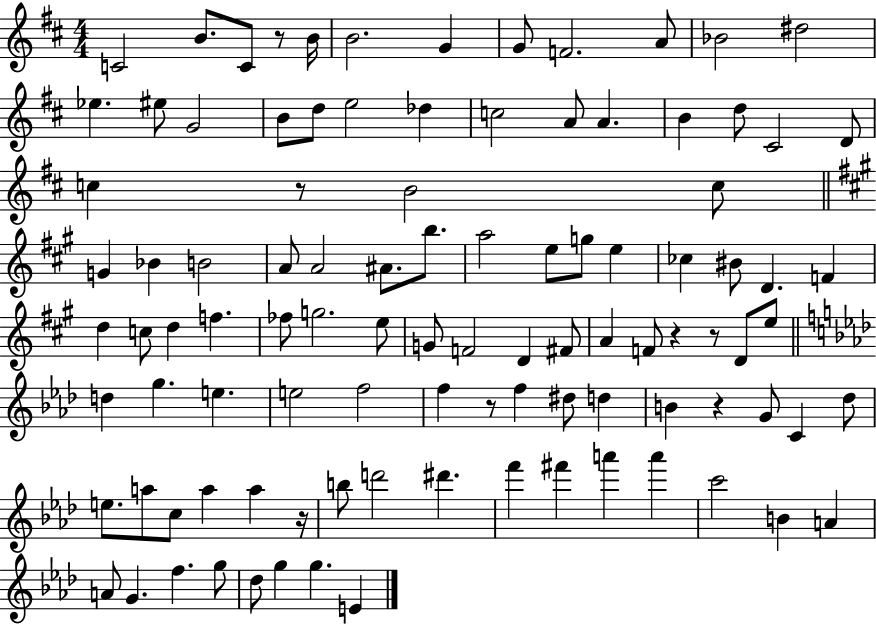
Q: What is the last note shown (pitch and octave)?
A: E4